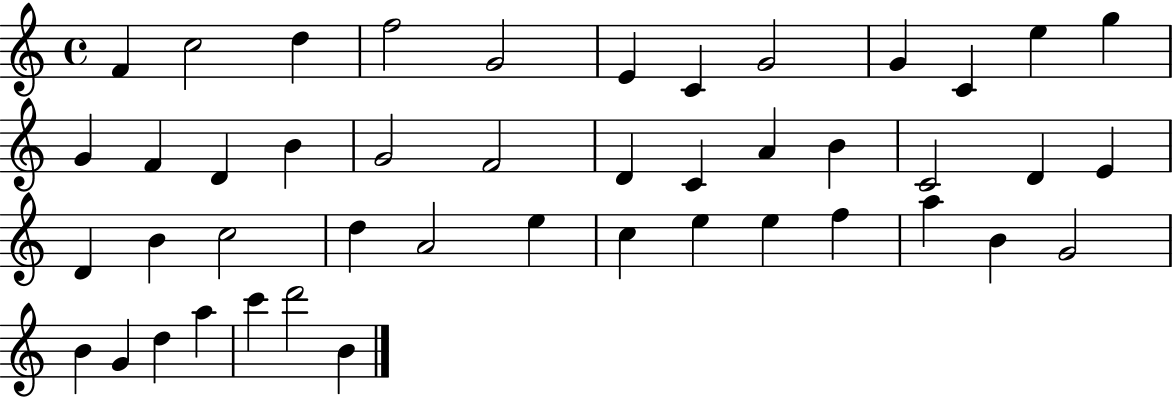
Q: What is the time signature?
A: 4/4